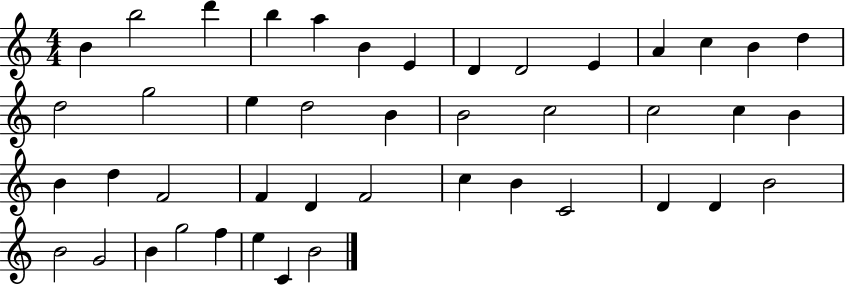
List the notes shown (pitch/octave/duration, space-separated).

B4/q B5/h D6/q B5/q A5/q B4/q E4/q D4/q D4/h E4/q A4/q C5/q B4/q D5/q D5/h G5/h E5/q D5/h B4/q B4/h C5/h C5/h C5/q B4/q B4/q D5/q F4/h F4/q D4/q F4/h C5/q B4/q C4/h D4/q D4/q B4/h B4/h G4/h B4/q G5/h F5/q E5/q C4/q B4/h